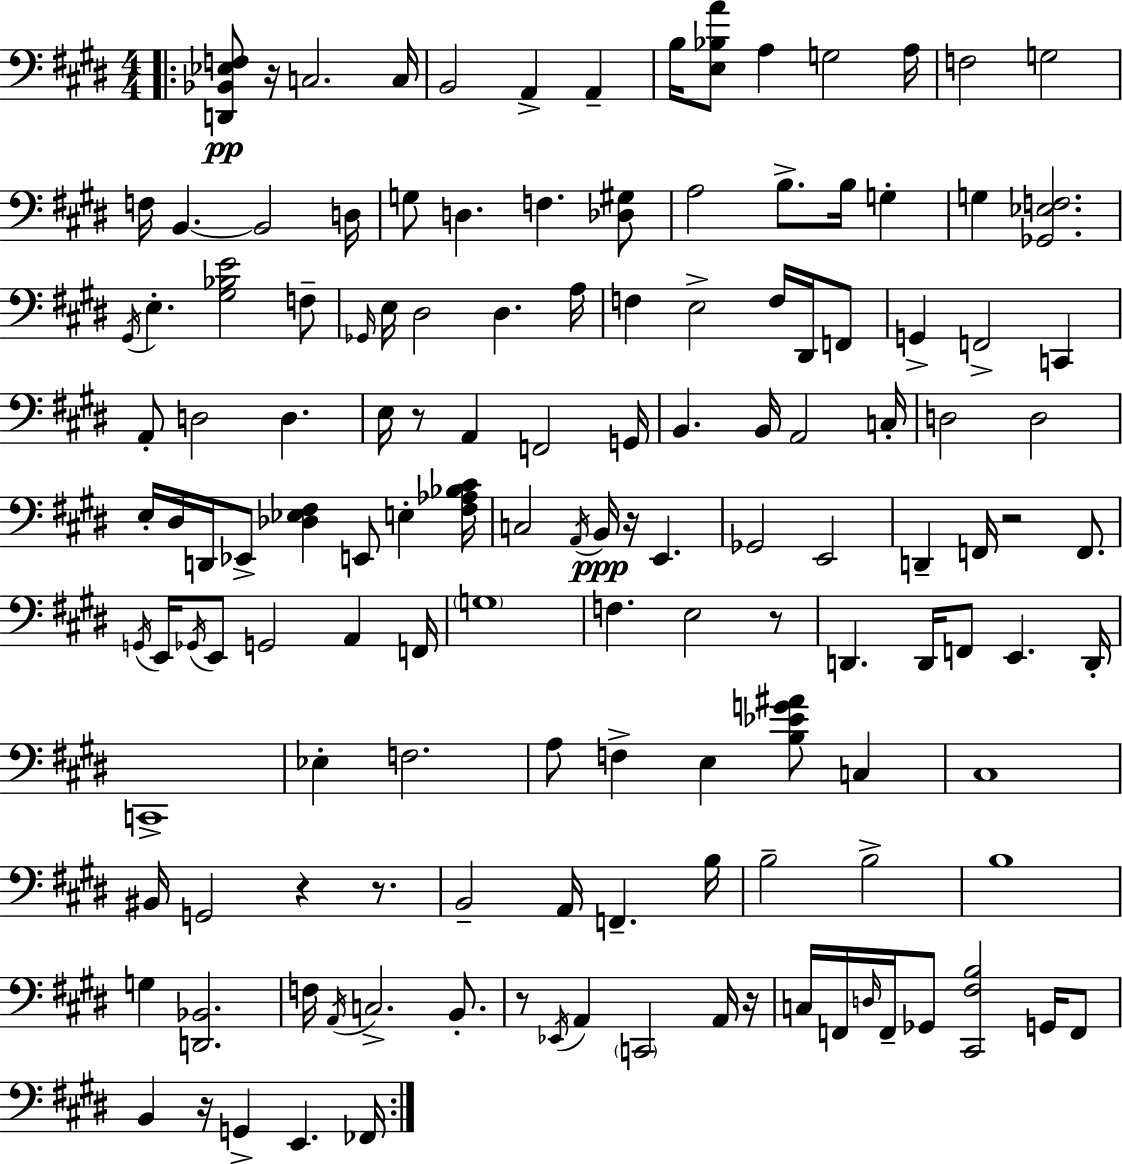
[D2,Bb2,Eb3,F3]/e R/s C3/h. C3/s B2/h A2/q A2/q B3/s [E3,Bb3,A4]/e A3/q G3/h A3/s F3/h G3/h F3/s B2/q. B2/h D3/s G3/e D3/q. F3/q. [Db3,G#3]/e A3/h B3/e. B3/s G3/q G3/q [Gb2,Eb3,F3]/h. {G#2/s} E3/q. [G#3,Bb3,E4]/h F3/e {Gb2/s} E3/s D#3/h D#3/q. A3/s F3/q E3/h F3/s D#2/s F2/e G2/q F2/h C2/q A2/e D3/h D3/q. E3/s R/e A2/q F2/h G2/s B2/q. B2/s A2/h C3/s D3/h D3/h E3/s D#3/s D2/s Eb2/e [Db3,Eb3,F#3]/q E2/e E3/q [F#3,Ab3,Bb3,C#4]/s C3/h {A2/s} B2/s R/s E2/q. Gb2/h E2/h D2/q F2/s R/h F2/e. {G2/s} E2/s {Gb2/s} E2/e G2/h A2/q F2/s G3/w F3/q. E3/h R/e D2/q. D2/s F2/e E2/q. D2/s C2/w Eb3/q F3/h. A3/e F3/q E3/q [B3,Eb4,G4,A#4]/e C3/q C#3/w B#2/s G2/h R/q R/e. B2/h A2/s F2/q. B3/s B3/h B3/h B3/w G3/q [D2,Bb2]/h. F3/s {A2/s} C3/h. B2/e. R/e {Eb2/s} A2/q C2/h A2/s R/s C3/s F2/s {D3/s} F2/s Gb2/e [C#2,F#3,B3]/h G2/s F2/e B2/q R/s G2/q E2/q. Fb2/s